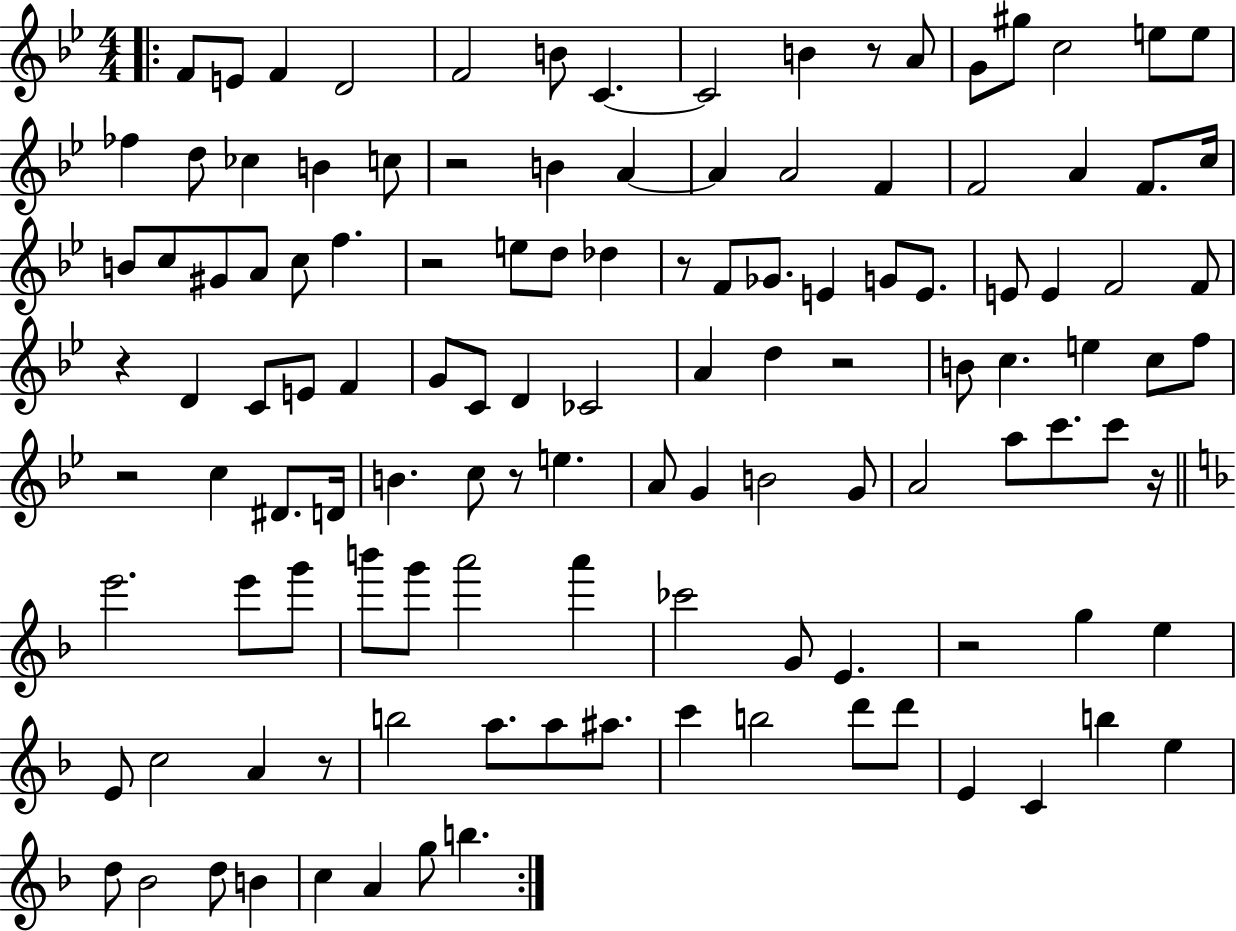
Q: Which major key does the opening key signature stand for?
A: Bb major